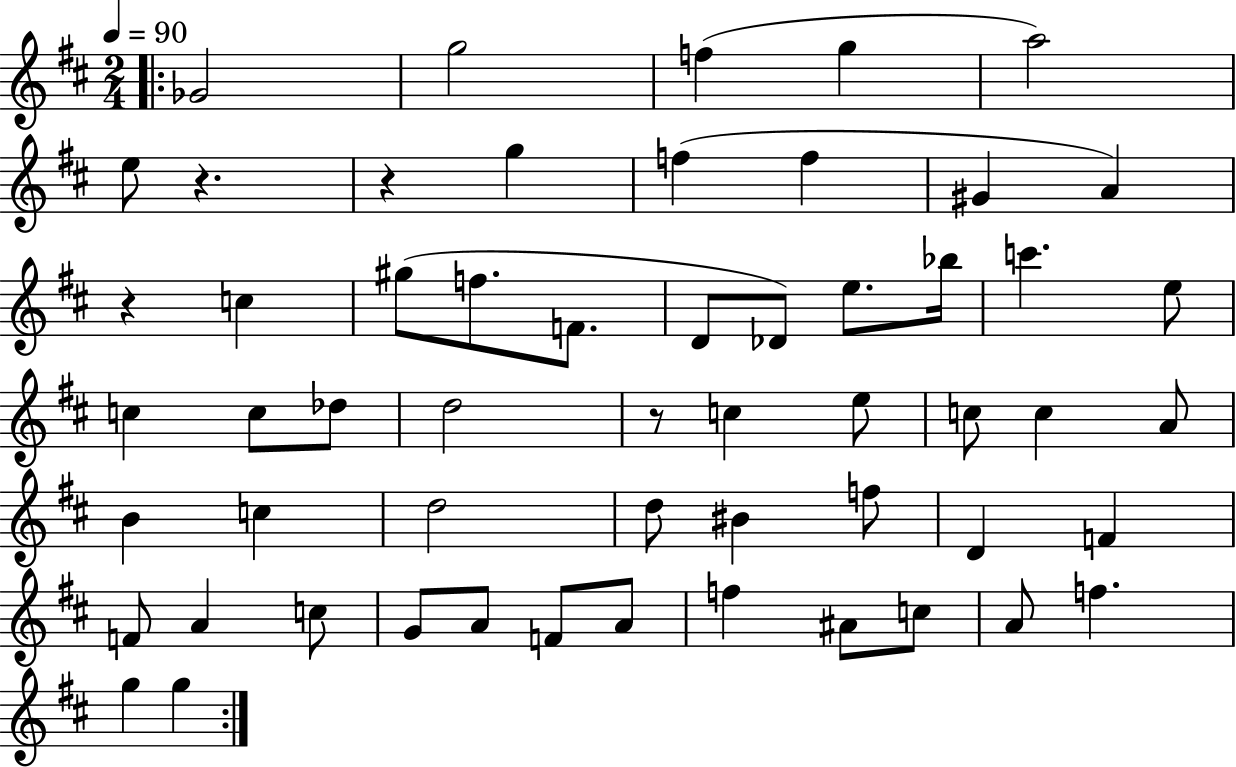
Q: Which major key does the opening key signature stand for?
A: D major